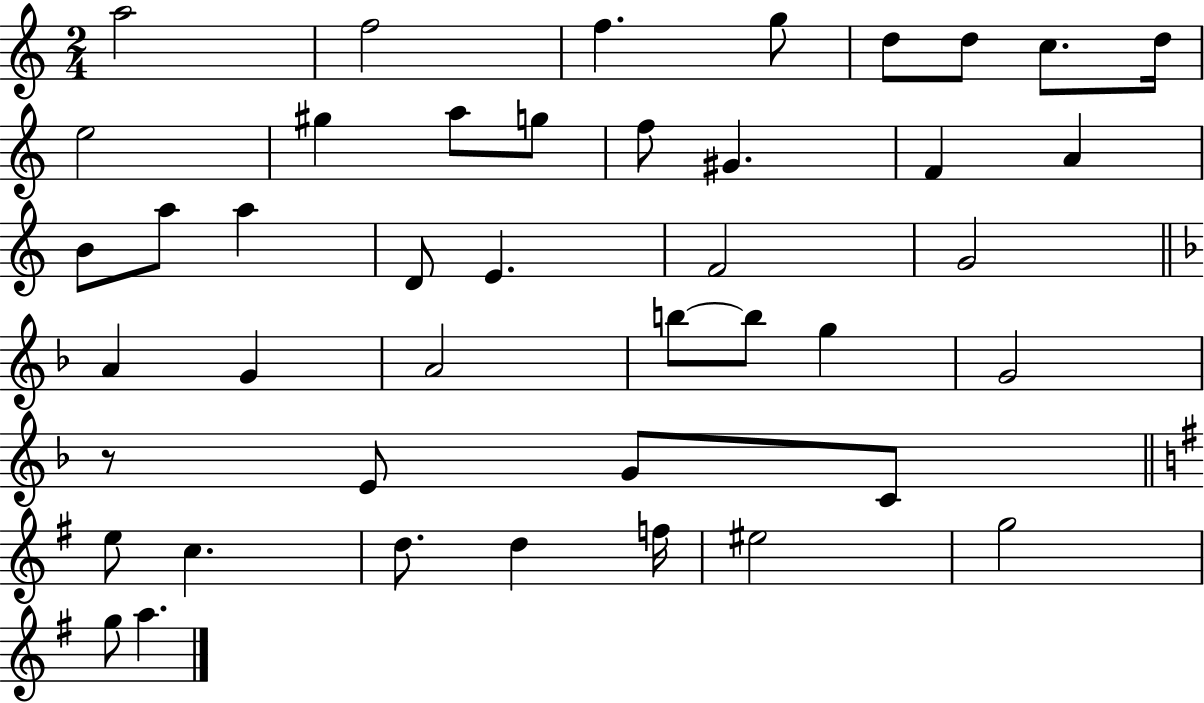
X:1
T:
M:2/4
L:1/8
K:C
a4 | f4 | f3 g | d d c3/2 d/2 |
e4 | ^g2 a =g | f ^G3 | F2 A2 |
B a a2 | D E3 | F4 | G4 ||
K:Dm
A2 G2 | A4 | =b- =b g2 | G4 |
z E G C ||
K:G
e c3 | d3/2 d2 =f/2 | ^e4 | g4 |
g a3 |]